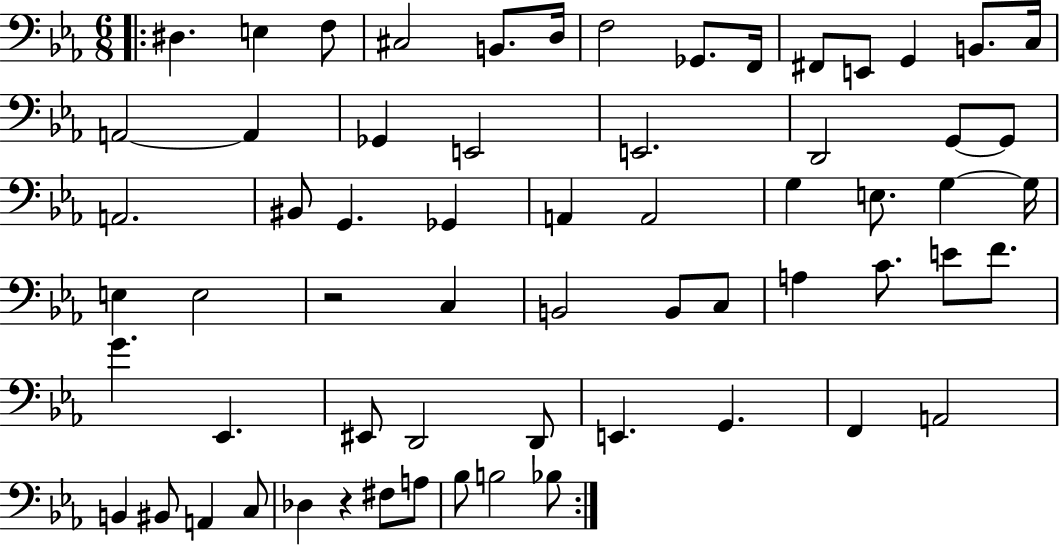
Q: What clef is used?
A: bass